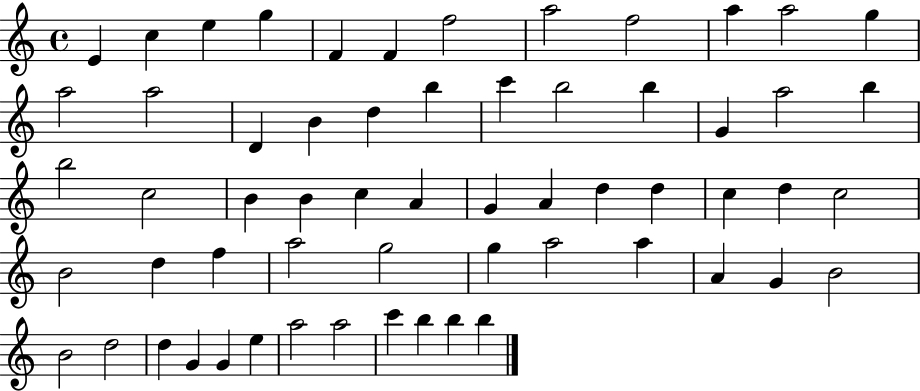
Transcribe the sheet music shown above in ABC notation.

X:1
T:
M:C
L:1/8
K:C
E2 c2 e2 g2 | F2 F2 f4 | a4 f4 | a2 a4 g2 |
a4 a4 | D2 B2 d2 b2 | c'2 b4 b2 | G2 a4 b2 |
b4 c4 | B2 B2 c2 A2 | G2 A2 d2 d2 | c2 d2 c4 |
B4 d2 f2 | a4 g4 | g2 a4 a2 | A2 G2 B4 |
B4 d4 | d2 G2 G2 e2 | a4 a4 | c'2 b2 b2 b2 |]